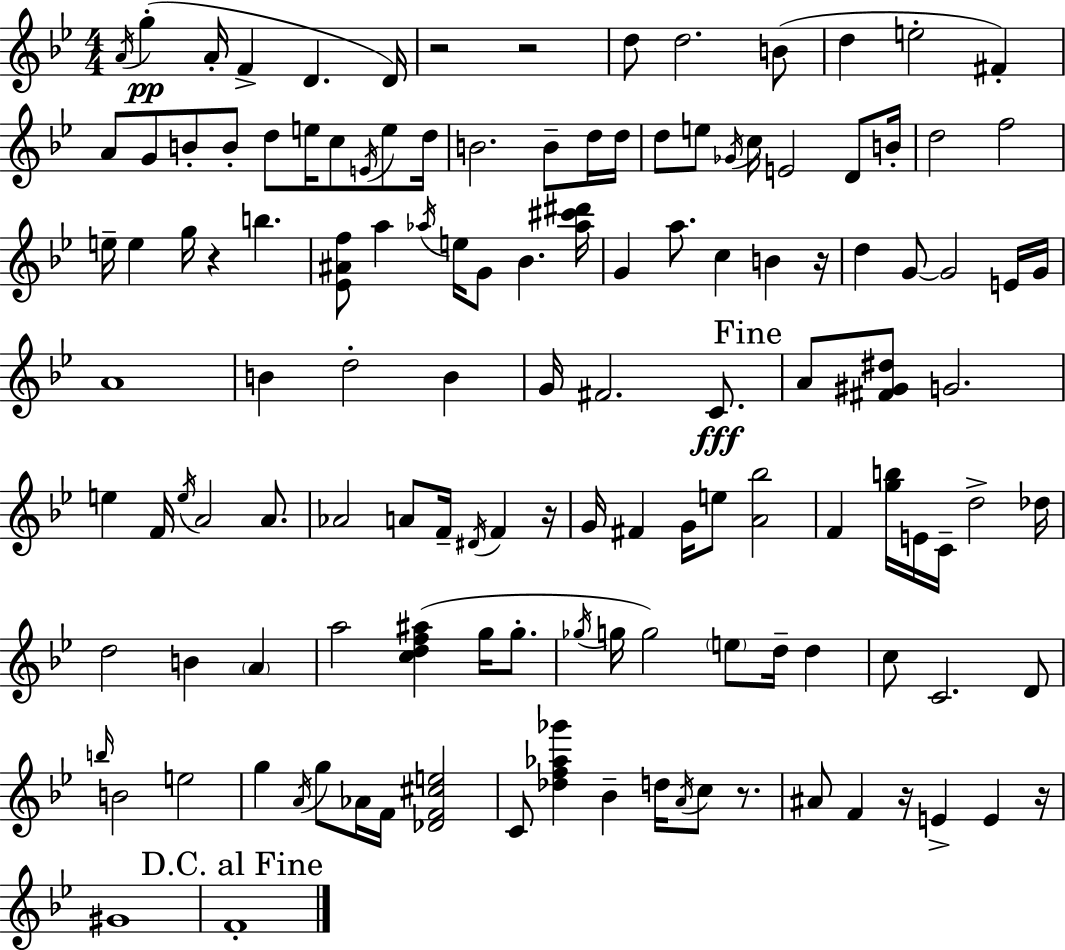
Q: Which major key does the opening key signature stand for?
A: Bb major